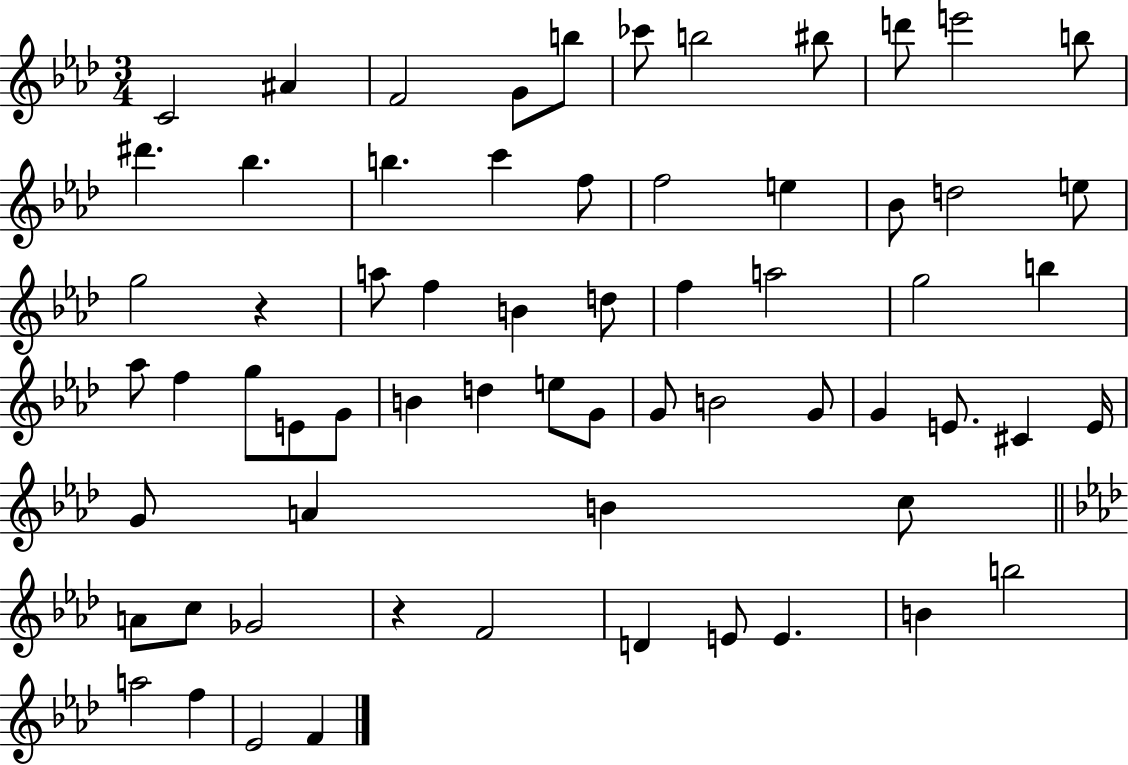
{
  \clef treble
  \numericTimeSignature
  \time 3/4
  \key aes \major
  c'2 ais'4 | f'2 g'8 b''8 | ces'''8 b''2 bis''8 | d'''8 e'''2 b''8 | \break dis'''4. bes''4. | b''4. c'''4 f''8 | f''2 e''4 | bes'8 d''2 e''8 | \break g''2 r4 | a''8 f''4 b'4 d''8 | f''4 a''2 | g''2 b''4 | \break aes''8 f''4 g''8 e'8 g'8 | b'4 d''4 e''8 g'8 | g'8 b'2 g'8 | g'4 e'8. cis'4 e'16 | \break g'8 a'4 b'4 c''8 | \bar "||" \break \key aes \major a'8 c''8 ges'2 | r4 f'2 | d'4 e'8 e'4. | b'4 b''2 | \break a''2 f''4 | ees'2 f'4 | \bar "|."
}